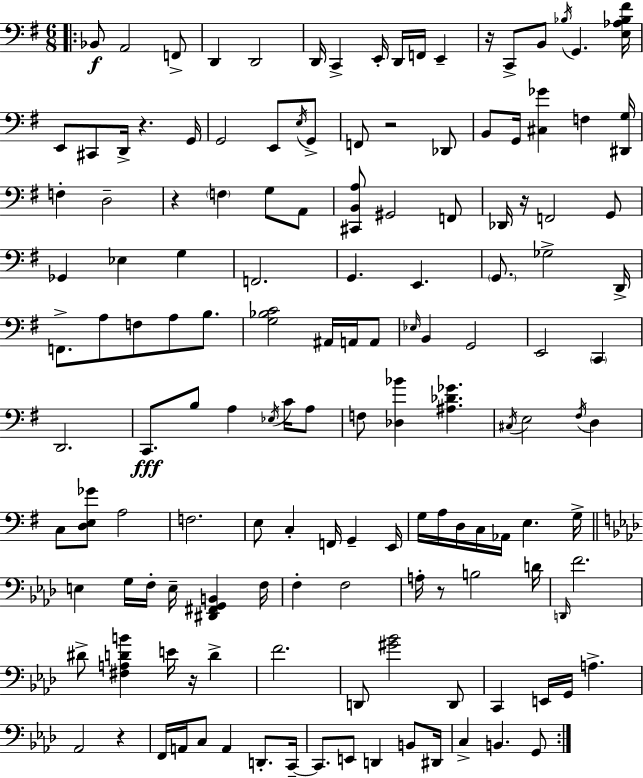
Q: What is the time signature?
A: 6/8